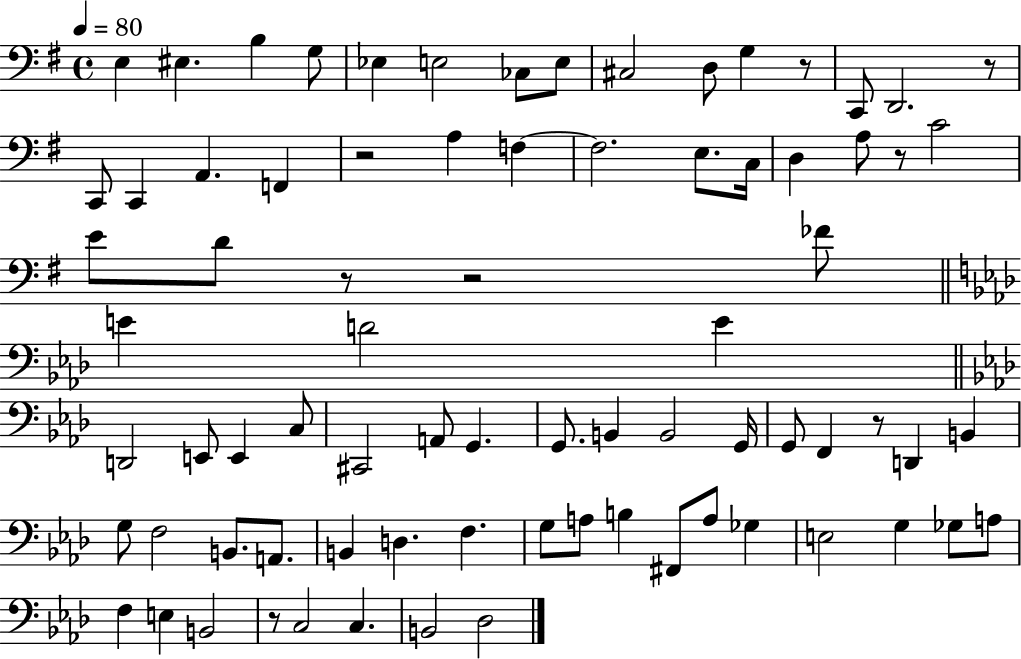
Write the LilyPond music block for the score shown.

{
  \clef bass
  \time 4/4
  \defaultTimeSignature
  \key g \major
  \tempo 4 = 80
  e4 eis4. b4 g8 | ees4 e2 ces8 e8 | cis2 d8 g4 r8 | c,8 d,2. r8 | \break c,8 c,4 a,4. f,4 | r2 a4 f4~ | f2. e8. c16 | d4 a8 r8 c'2 | \break e'8 d'8 r8 r2 fes'8 | \bar "||" \break \key aes \major e'4 d'2 e'4 | \bar "||" \break \key aes \major d,2 e,8 e,4 c8 | cis,2 a,8 g,4. | g,8. b,4 b,2 g,16 | g,8 f,4 r8 d,4 b,4 | \break g8 f2 b,8. a,8. | b,4 d4. f4. | g8 a8 b4 fis,8 a8 ges4 | e2 g4 ges8 a8 | \break f4 e4 b,2 | r8 c2 c4. | b,2 des2 | \bar "|."
}